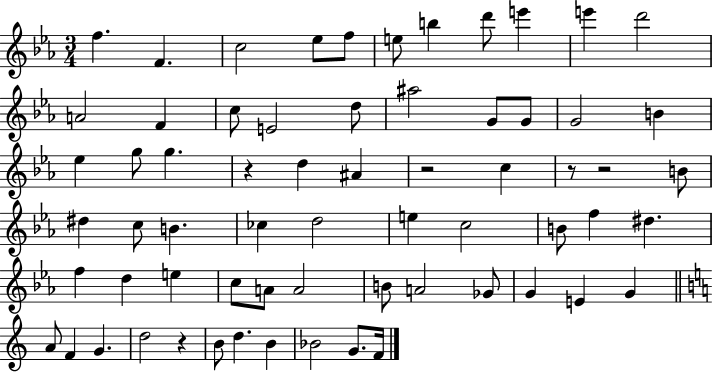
{
  \clef treble
  \numericTimeSignature
  \time 3/4
  \key ees \major
  f''4. f'4. | c''2 ees''8 f''8 | e''8 b''4 d'''8 e'''4 | e'''4 d'''2 | \break a'2 f'4 | c''8 e'2 d''8 | ais''2 g'8 g'8 | g'2 b'4 | \break ees''4 g''8 g''4. | r4 d''4 ais'4 | r2 c''4 | r8 r2 b'8 | \break dis''4 c''8 b'4. | ces''4 d''2 | e''4 c''2 | b'8 f''4 dis''4. | \break f''4 d''4 e''4 | c''8 a'8 a'2 | b'8 a'2 ges'8 | g'4 e'4 g'4 | \break \bar "||" \break \key a \minor a'8 f'4 g'4. | d''2 r4 | b'8 d''4. b'4 | bes'2 g'8. f'16 | \break \bar "|."
}